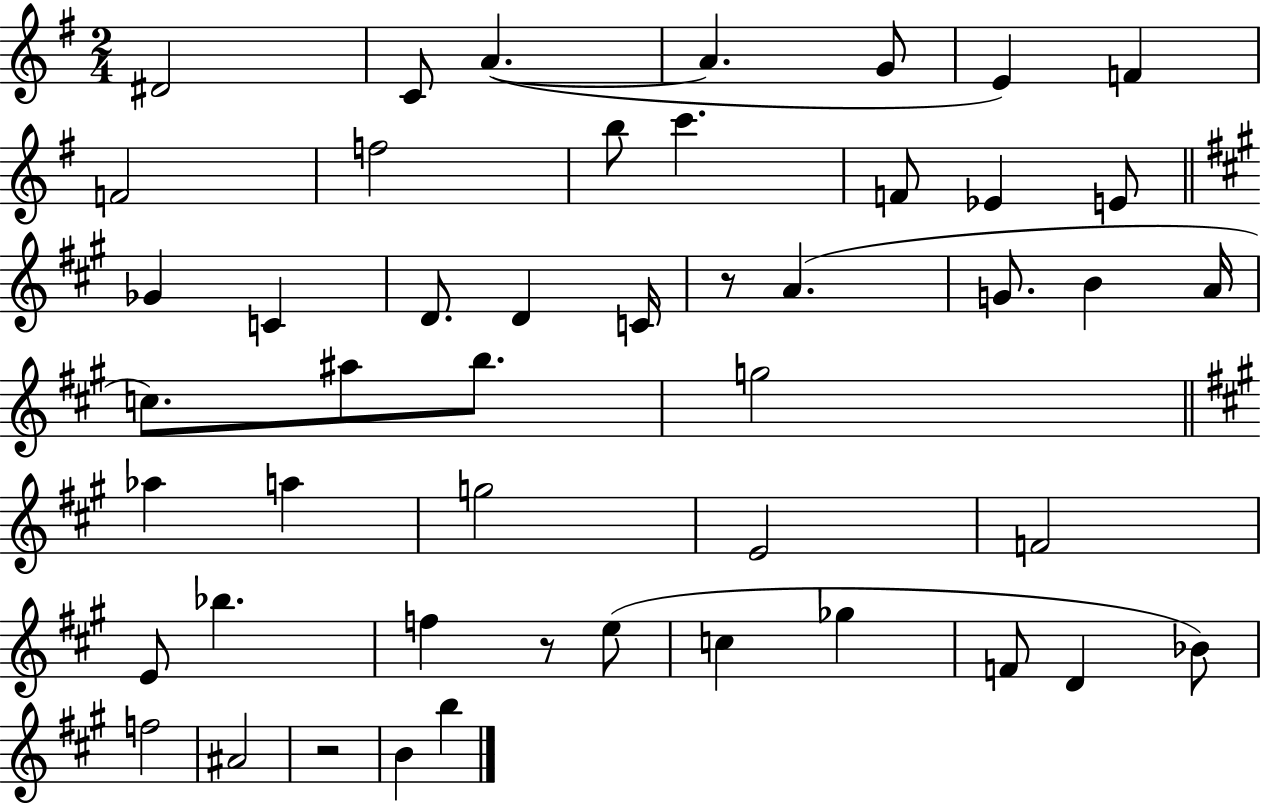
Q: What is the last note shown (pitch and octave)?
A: B5